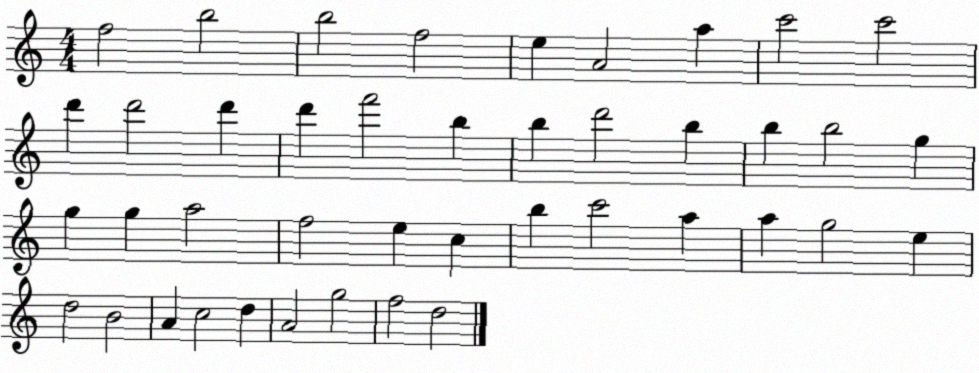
X:1
T:
M:4/4
L:1/8
K:C
f4 b4 | b4 f4 | e2 A4 a2 | c'4 c'4 |
d'2 d'4 d'2 | d'2 f'4 b2 | b2 d'4 b2 | b2 b4 g2 |
g2 g2 a4 | f4 e2 c2 | b2 c'4 a2 | a2 g4 e2 |
d4 B4 | A2 c4 d2 | A4 g4 | f4 d4 |]